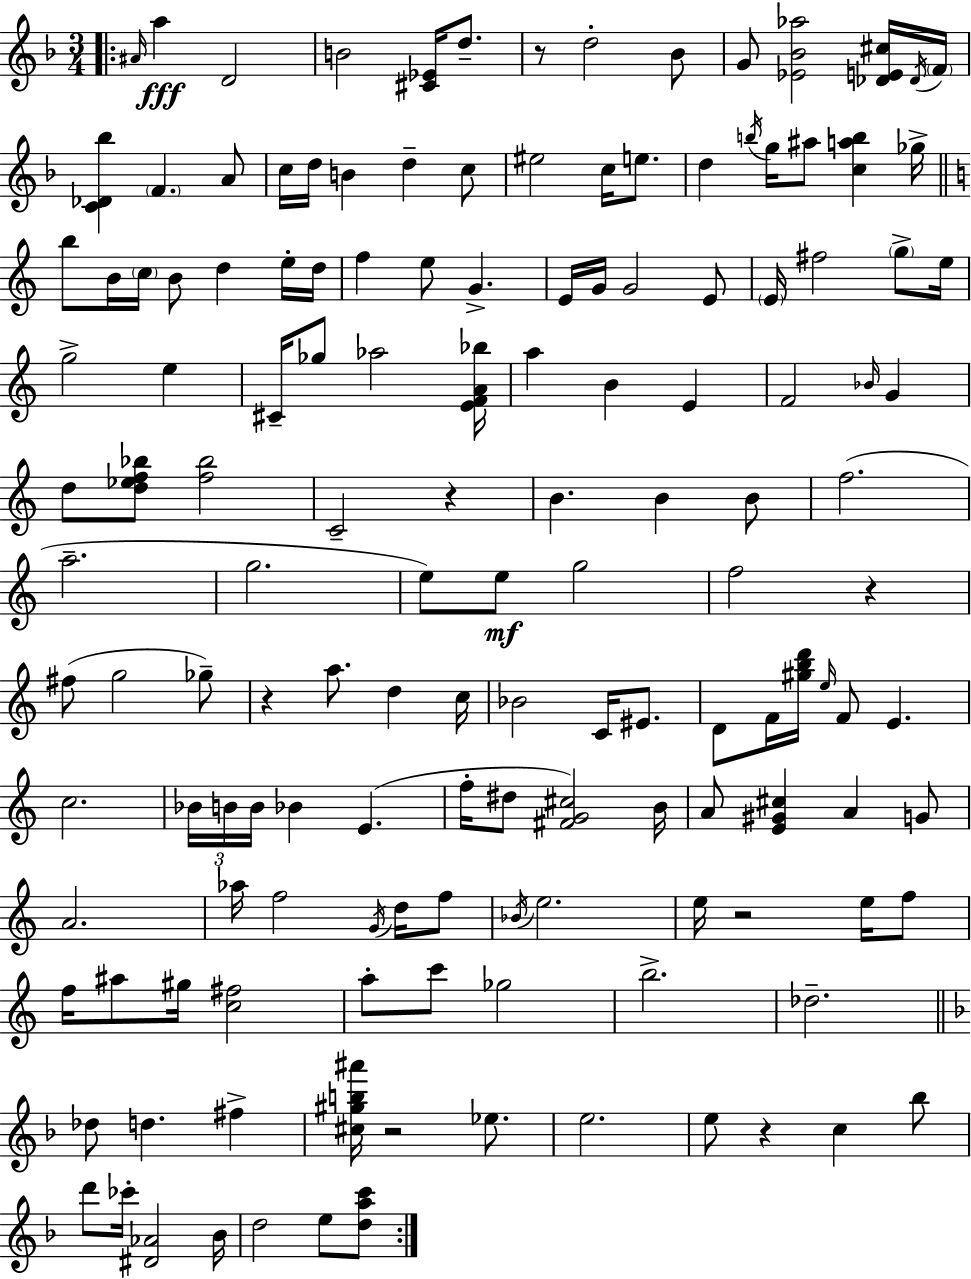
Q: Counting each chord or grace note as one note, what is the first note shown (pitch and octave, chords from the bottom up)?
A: A#4